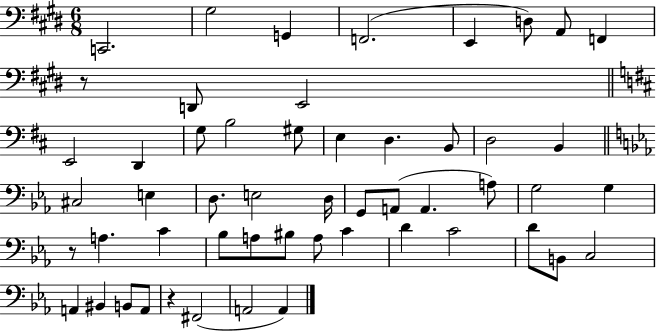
X:1
T:
M:6/8
L:1/8
K:E clef=bass
=C,,6 | G,4 =G,,2 | (=F,,6 | E,,2 =D,) A,, =F,,2 |
z =D,, E,,4 ||
K:D clef=bass
E,,4 D,,2 | G, B,4 ^G, | E,2 D,3 B,, | D,4 B,,2 ||
K:Cm clef=bass
^C,4 =E,2 | D,3/2 =E,4 D,/2 | G,, (=A,, =A,,3 =A,) | G,4 G,2 |
z =A,3 C2 | B, =A, ^B, =A, C2 | D2 C4 | D =B,, C,4 |
=A,,2 ^B,,2 =B,, =A,, | z2 (^F,,4 | =A,,4 =A,,2) |]